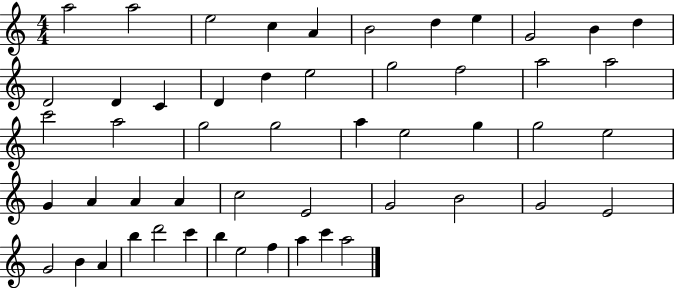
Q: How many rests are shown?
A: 0